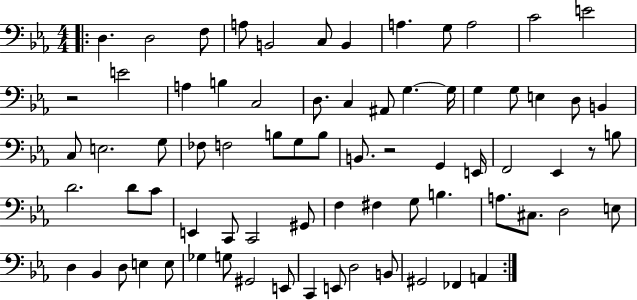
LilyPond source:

{
  \clef bass
  \numericTimeSignature
  \time 4/4
  \key ees \major
  \repeat volta 2 { \bar ".|:" d4. d2 f8 | a8 b,2 c8 b,4 | a4. g8 a2 | c'2 e'2 | \break r2 e'2 | a4 b4 c2 | d8. c4 ais,8 g4.~ g16 | g4 g8 e4 d8 b,4 | \break c8 e2. g8 | fes8 f2 b8 g8 b8 | b,8. r2 g,4 e,16 | f,2 ees,4 r8 b8 | \break d'2. d'8 c'8 | e,4 c,8 c,2 gis,8 | f4 fis4 g8 b4. | a8. cis8. d2 e8 | \break d4 bes,4 d8 e4 e8 | ges4 g8 gis,2 e,8 | c,4 e,8 d2 b,8 | gis,2 fes,4 a,4 | \break }
}